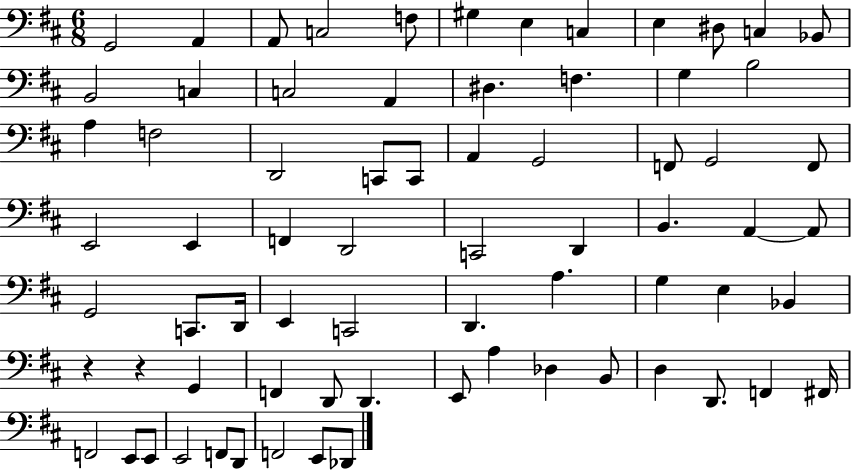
G2/h A2/q A2/e C3/h F3/e G#3/q E3/q C3/q E3/q D#3/e C3/q Bb2/e B2/h C3/q C3/h A2/q D#3/q. F3/q. G3/q B3/h A3/q F3/h D2/h C2/e C2/e A2/q G2/h F2/e G2/h F2/e E2/h E2/q F2/q D2/h C2/h D2/q B2/q. A2/q A2/e G2/h C2/e. D2/s E2/q C2/h D2/q. A3/q. G3/q E3/q Bb2/q R/q R/q G2/q F2/q D2/e D2/q. E2/e A3/q Db3/q B2/e D3/q D2/e. F2/q F#2/s F2/h E2/e E2/e E2/h F2/e D2/e F2/h E2/e Db2/e